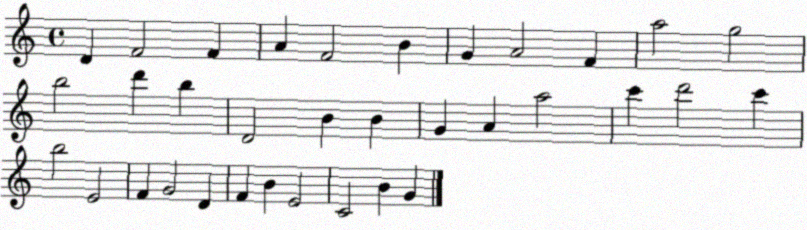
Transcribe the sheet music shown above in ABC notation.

X:1
T:
M:C
L:1/8
K:C
D2 F4 F2 | A2 F4 B2 | G2 A4 F2 | a4 g4 |
b4 d'2 b2 | D4 B2 B2 | G2 A2 a4 | c'2 d'4 c'2 |
b4 E4 | F2 G4 D2 | F2 B2 E4 | C4 B2 G2 |]